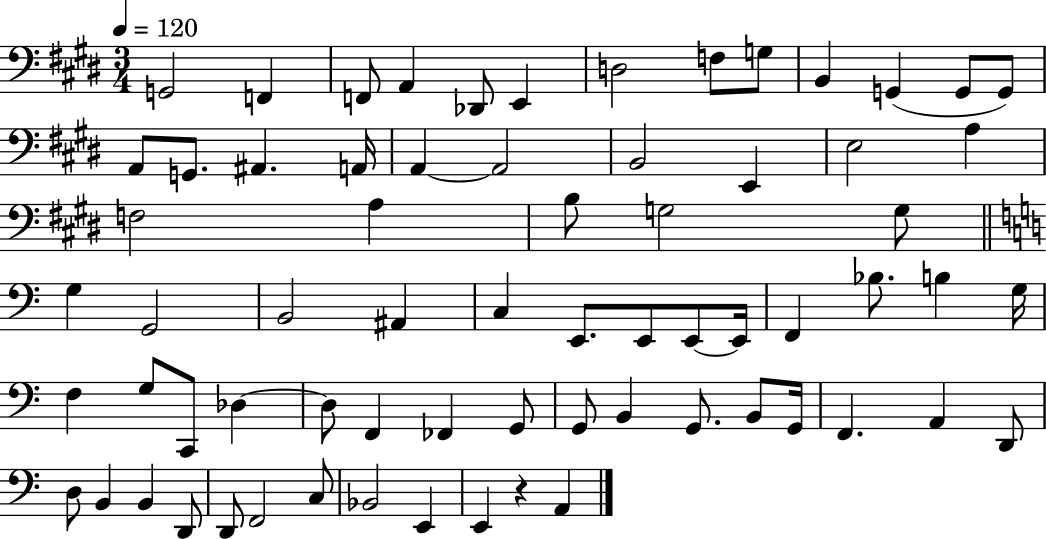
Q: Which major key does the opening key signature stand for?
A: E major